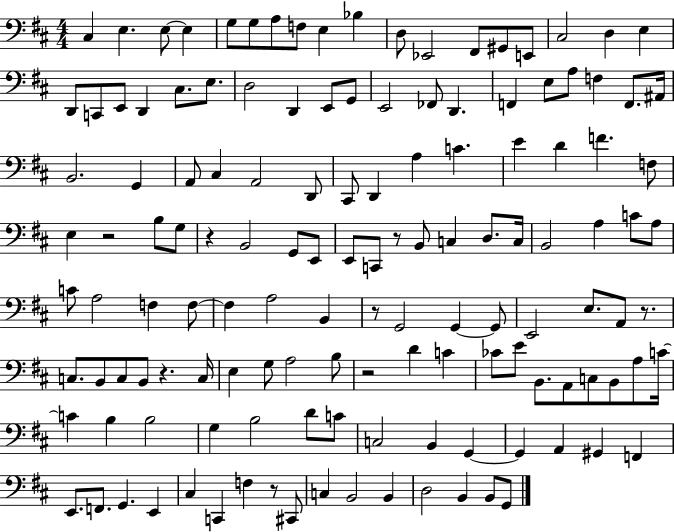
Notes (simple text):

C#3/q E3/q. E3/e E3/q G3/e G3/e A3/e F3/e E3/q Bb3/q D3/e Eb2/h F#2/e G#2/e E2/e C#3/h D3/q E3/q D2/e C2/e E2/e D2/q C#3/e. E3/e. D3/h D2/q E2/e G2/e E2/h Fb2/e D2/q. F2/q E3/e A3/e F3/q F2/e. A#2/s B2/h. G2/q A2/e C#3/q A2/h D2/e C#2/e D2/q A3/q C4/q. E4/q D4/q F4/q. F3/e E3/q R/h B3/e G3/e R/q B2/h G2/e E2/e E2/e C2/e R/e B2/e C3/q D3/e. C3/s B2/h A3/q C4/e A3/e C4/e A3/h F3/q F3/e F3/q A3/h B2/q R/e G2/h G2/q G2/e E2/h E3/e. A2/e R/e. C3/e. B2/e C3/e B2/e R/q. C3/s E3/q G3/e A3/h B3/e R/h D4/q C4/q Cb4/e E4/e B2/e. A2/e C3/e B2/e A3/e C4/s C4/q B3/q B3/h G3/q B3/h D4/e C4/e C3/h B2/q G2/q G2/q A2/q G#2/q F2/q E2/e. F2/e. G2/q. E2/q C#3/q C2/q F3/q R/e C#2/e C3/q B2/h B2/q D3/h B2/q B2/e G2/e